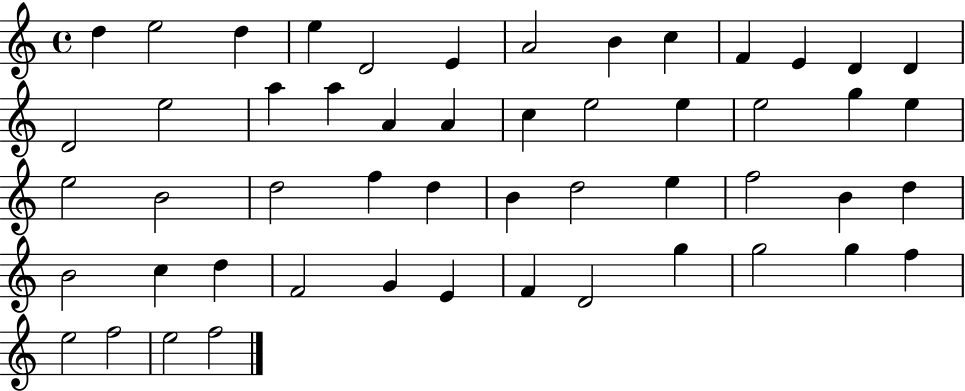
{
  \clef treble
  \time 4/4
  \defaultTimeSignature
  \key c \major
  d''4 e''2 d''4 | e''4 d'2 e'4 | a'2 b'4 c''4 | f'4 e'4 d'4 d'4 | \break d'2 e''2 | a''4 a''4 a'4 a'4 | c''4 e''2 e''4 | e''2 g''4 e''4 | \break e''2 b'2 | d''2 f''4 d''4 | b'4 d''2 e''4 | f''2 b'4 d''4 | \break b'2 c''4 d''4 | f'2 g'4 e'4 | f'4 d'2 g''4 | g''2 g''4 f''4 | \break e''2 f''2 | e''2 f''2 | \bar "|."
}